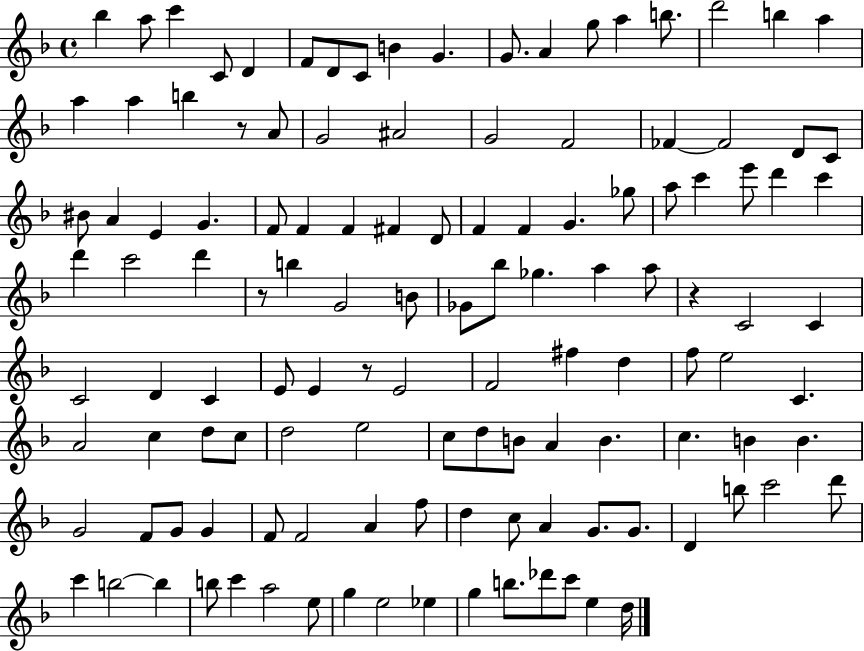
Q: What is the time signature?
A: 4/4